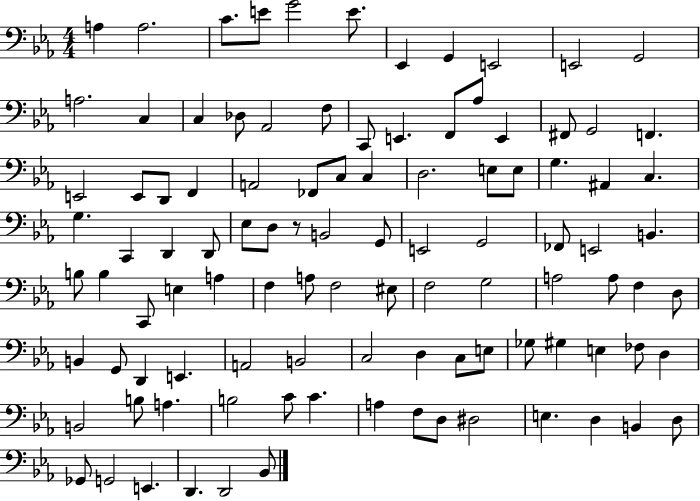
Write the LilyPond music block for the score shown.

{
  \clef bass
  \numericTimeSignature
  \time 4/4
  \key ees \major
  a4 a2. | c'8. e'8 g'2 e'8. | ees,4 g,4 e,2 | e,2 g,2 | \break a2. c4 | c4 des8 aes,2 f8 | c,8 e,4. f,8 aes8 e,4 | fis,8 g,2 f,4. | \break e,2 e,8 d,8 f,4 | a,2 fes,8 c8 c4 | d2. e8 e8 | g4. ais,4 c4. | \break g4. c,4 d,4 d,8 | ees8 d8 r8 b,2 g,8 | e,2 g,2 | fes,8 e,2 b,4. | \break b8 b4 c,8 e4 a4 | f4 a8 f2 eis8 | f2 g2 | a2 a8 f4 d8 | \break b,4 g,8 d,4 e,4. | a,2 b,2 | c2 d4 c8 e8 | ges8 gis4 e4 fes8 d4 | \break b,2 b8 a4. | b2 c'8 c'4. | a4 f8 d8 dis2 | e4. d4 b,4 d8 | \break ges,8 g,2 e,4. | d,4. d,2 bes,8 | \bar "|."
}